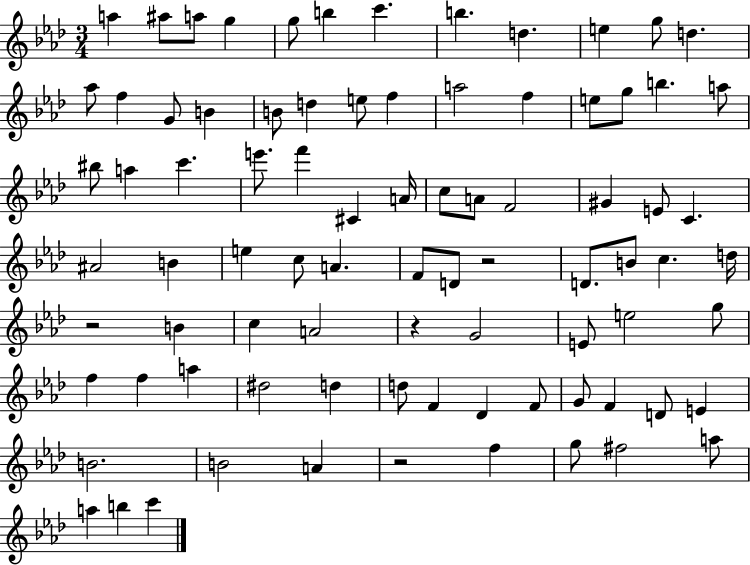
{
  \clef treble
  \numericTimeSignature
  \time 3/4
  \key aes \major
  a''4 ais''8 a''8 g''4 | g''8 b''4 c'''4. | b''4. d''4. | e''4 g''8 d''4. | \break aes''8 f''4 g'8 b'4 | b'8 d''4 e''8 f''4 | a''2 f''4 | e''8 g''8 b''4. a''8 | \break bis''8 a''4 c'''4. | e'''8. f'''4 cis'4 a'16 | c''8 a'8 f'2 | gis'4 e'8 c'4. | \break ais'2 b'4 | e''4 c''8 a'4. | f'8 d'8 r2 | d'8. b'8 c''4. d''16 | \break r2 b'4 | c''4 a'2 | r4 g'2 | e'8 e''2 g''8 | \break f''4 f''4 a''4 | dis''2 d''4 | d''8 f'4 des'4 f'8 | g'8 f'4 d'8 e'4 | \break b'2. | b'2 a'4 | r2 f''4 | g''8 fis''2 a''8 | \break a''4 b''4 c'''4 | \bar "|."
}